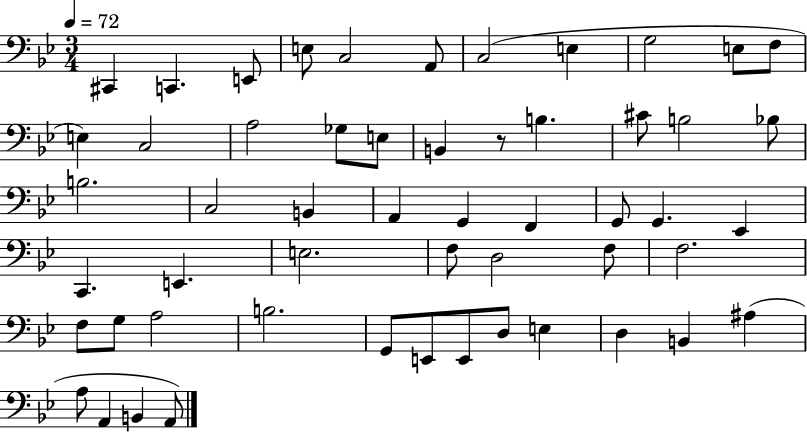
C#2/q C2/q. E2/e E3/e C3/h A2/e C3/h E3/q G3/h E3/e F3/e E3/q C3/h A3/h Gb3/e E3/e B2/q R/e B3/q. C#4/e B3/h Bb3/e B3/h. C3/h B2/q A2/q G2/q F2/q G2/e G2/q. Eb2/q C2/q. E2/q. E3/h. F3/e D3/h F3/e F3/h. F3/e G3/e A3/h B3/h. G2/e E2/e E2/e D3/e E3/q D3/q B2/q A#3/q A3/e A2/q B2/q A2/e